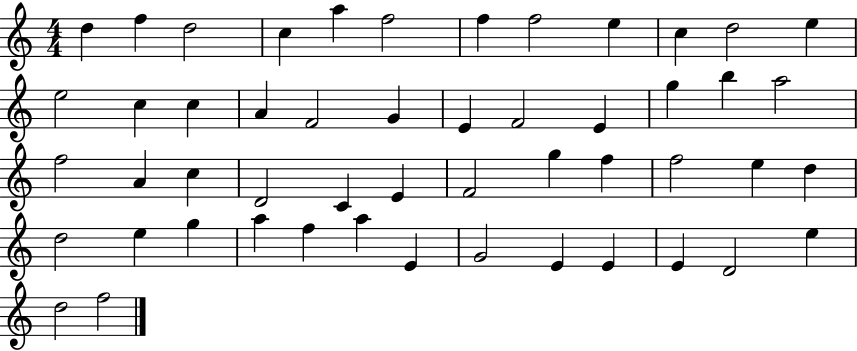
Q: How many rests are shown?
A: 0